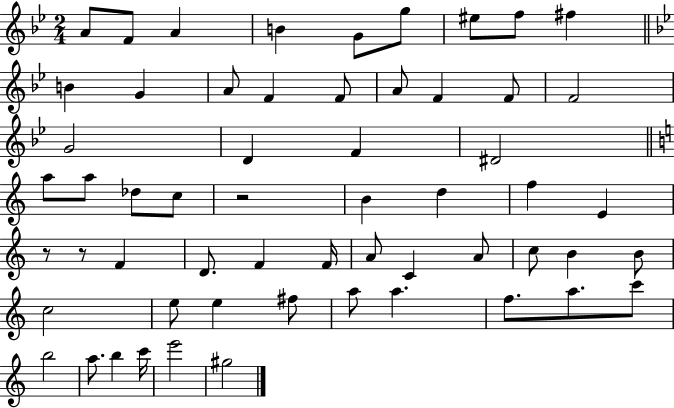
A4/e F4/e A4/q B4/q G4/e G5/e E#5/e F5/e F#5/q B4/q G4/q A4/e F4/q F4/e A4/e F4/q F4/e F4/h G4/h D4/q F4/q D#4/h A5/e A5/e Db5/e C5/e R/h B4/q D5/q F5/q E4/q R/e R/e F4/q D4/e. F4/q F4/s A4/e C4/q A4/e C5/e B4/q B4/e C5/h E5/e E5/q F#5/e A5/e A5/q. F5/e. A5/e. C6/e B5/h A5/e. B5/q C6/s E6/h G#5/h